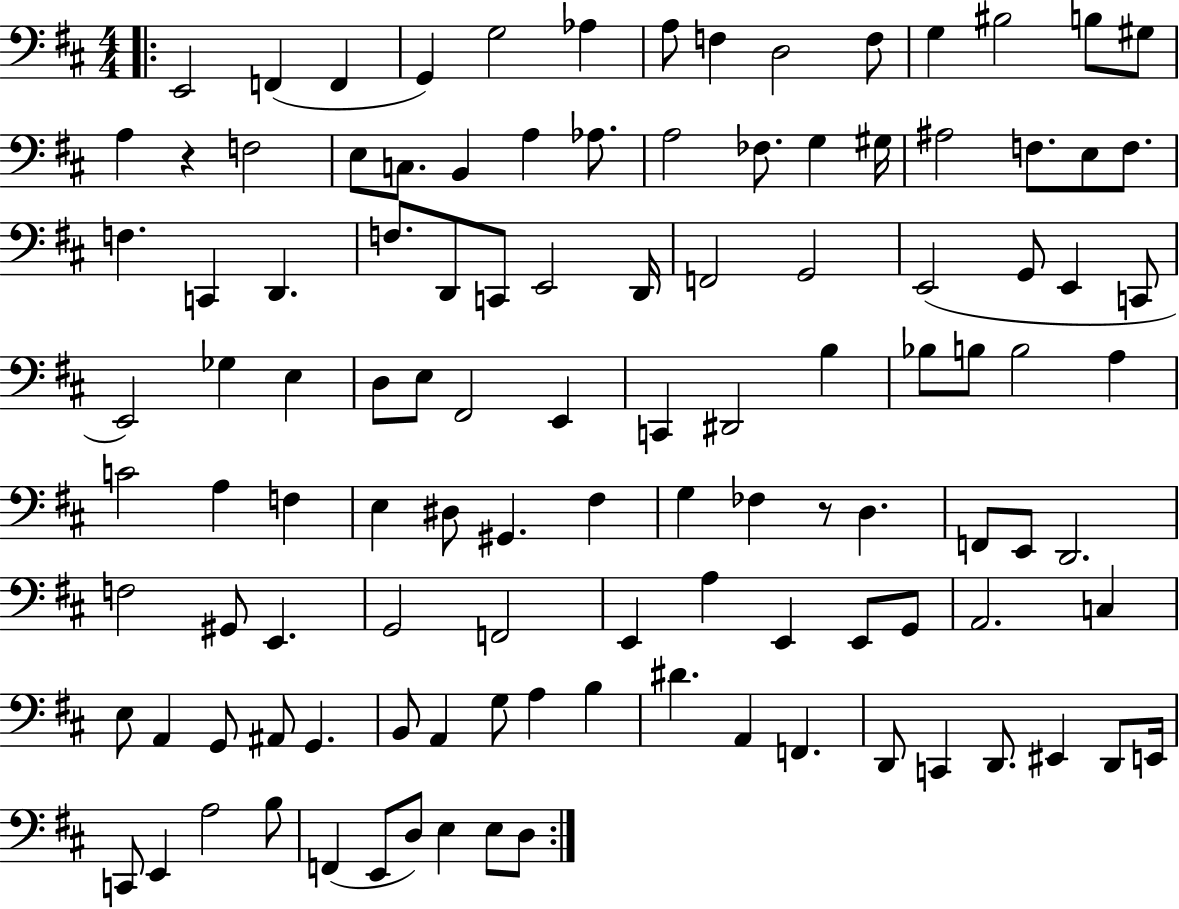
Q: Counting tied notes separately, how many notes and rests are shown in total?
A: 113